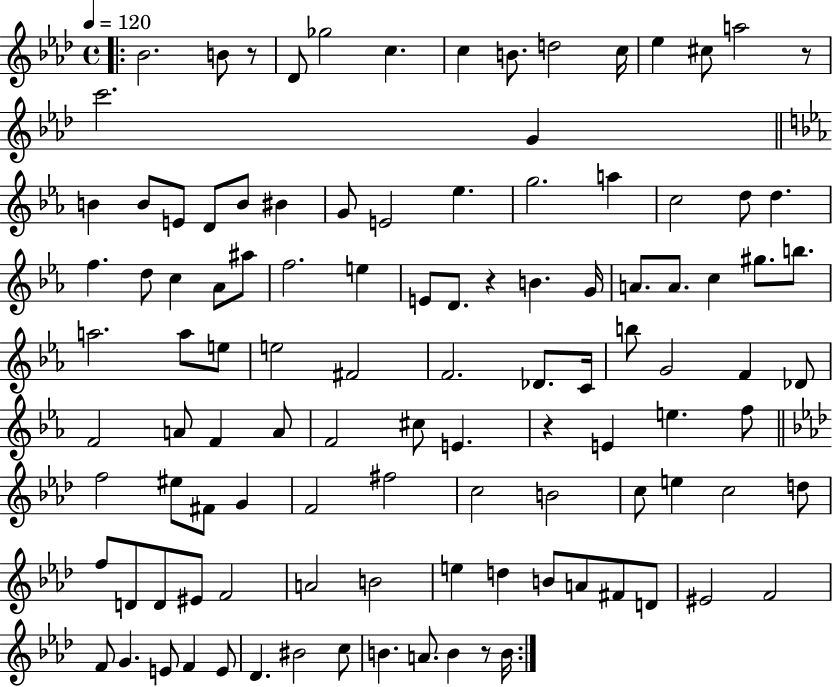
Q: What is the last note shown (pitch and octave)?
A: B4